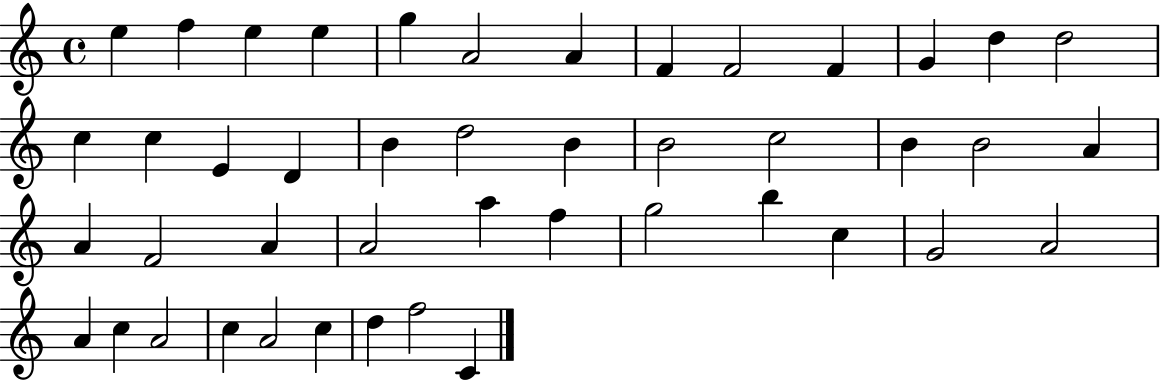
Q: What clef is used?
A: treble